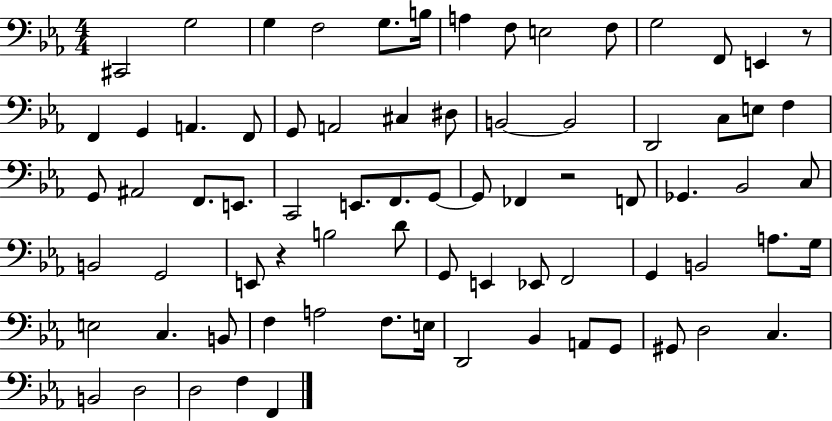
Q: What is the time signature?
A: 4/4